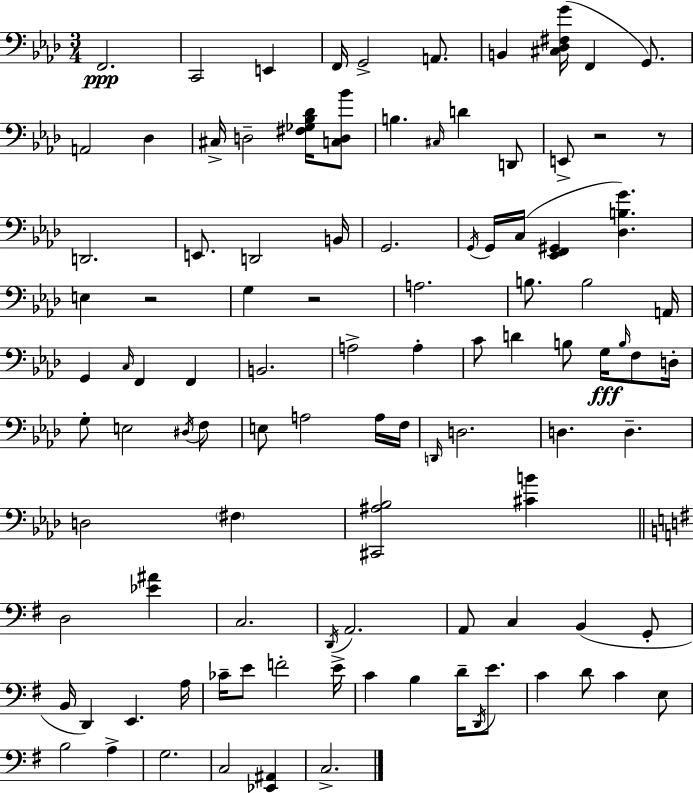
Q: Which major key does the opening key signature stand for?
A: Ab major